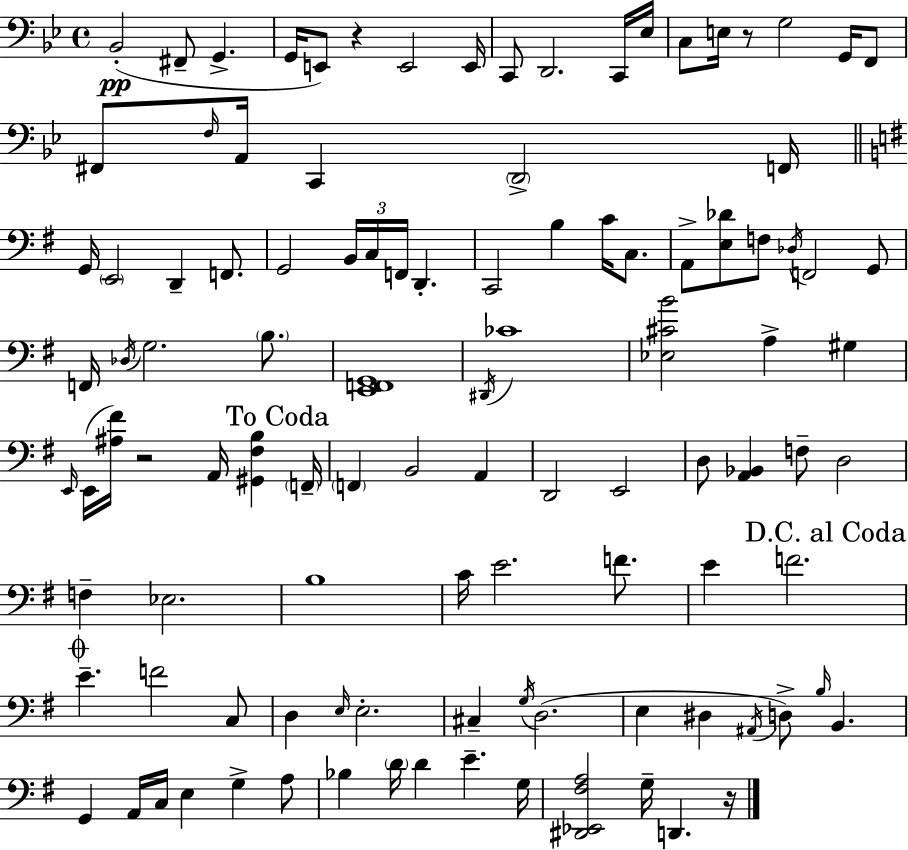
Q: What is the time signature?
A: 4/4